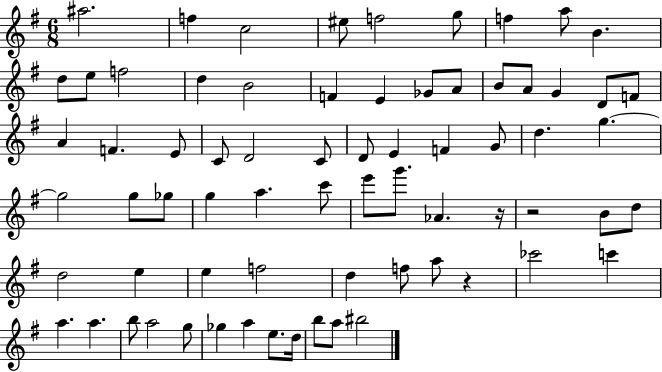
X:1
T:
M:6/8
L:1/8
K:G
^a6 | =f2 c4 | ^e =f4 g | =f2 a B3 |
d e =f4 | d2 B4 | =F2 E2 _G A | B A G2 D =F |
A2 =F3 E | C D4 C | D E2 =F2 G | d3 g3- |
g4 g _g | g2 a3 c' | e' g'3/2 _A3 z/2 | z4 B d |
d4 e2 | e2 =f4 | d2 =f a z2 | _c'4 =c'2 |
a3 a3 | b a4 g | _g2 a2 e3/2 d/2 | b a ^b4 |]